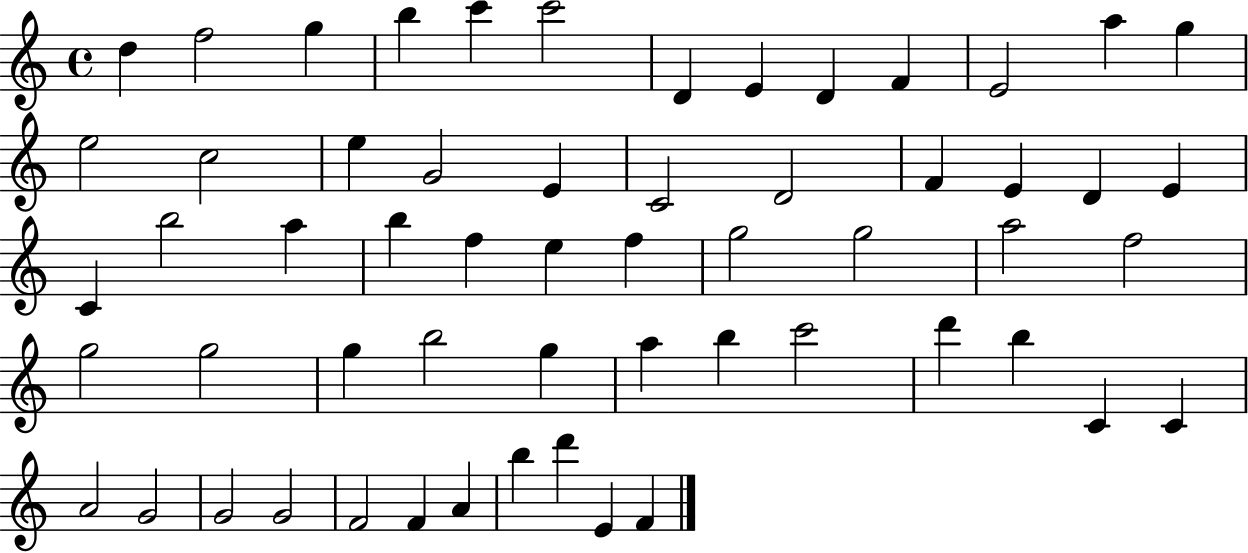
X:1
T:
M:C
L:1/8
K:C
d2 f4 g2 | b2 c'2 c'4 | D2 E2 D2 F2 | E4 a2 g2 |
e4 c4 | e2 G4 E2 | C4 D4 | F2 E2 D2 E2 |
C2 b4 a2 | b2 f2 e2 f2 | g4 g4 | a4 f4 |
g4 g4 | g2 b4 g2 | a2 b2 c'4 | d'2 b2 C2 C2 |
A4 G4 | G4 G4 | F4 F2 A2 | b2 d'2 E2 F2 |]